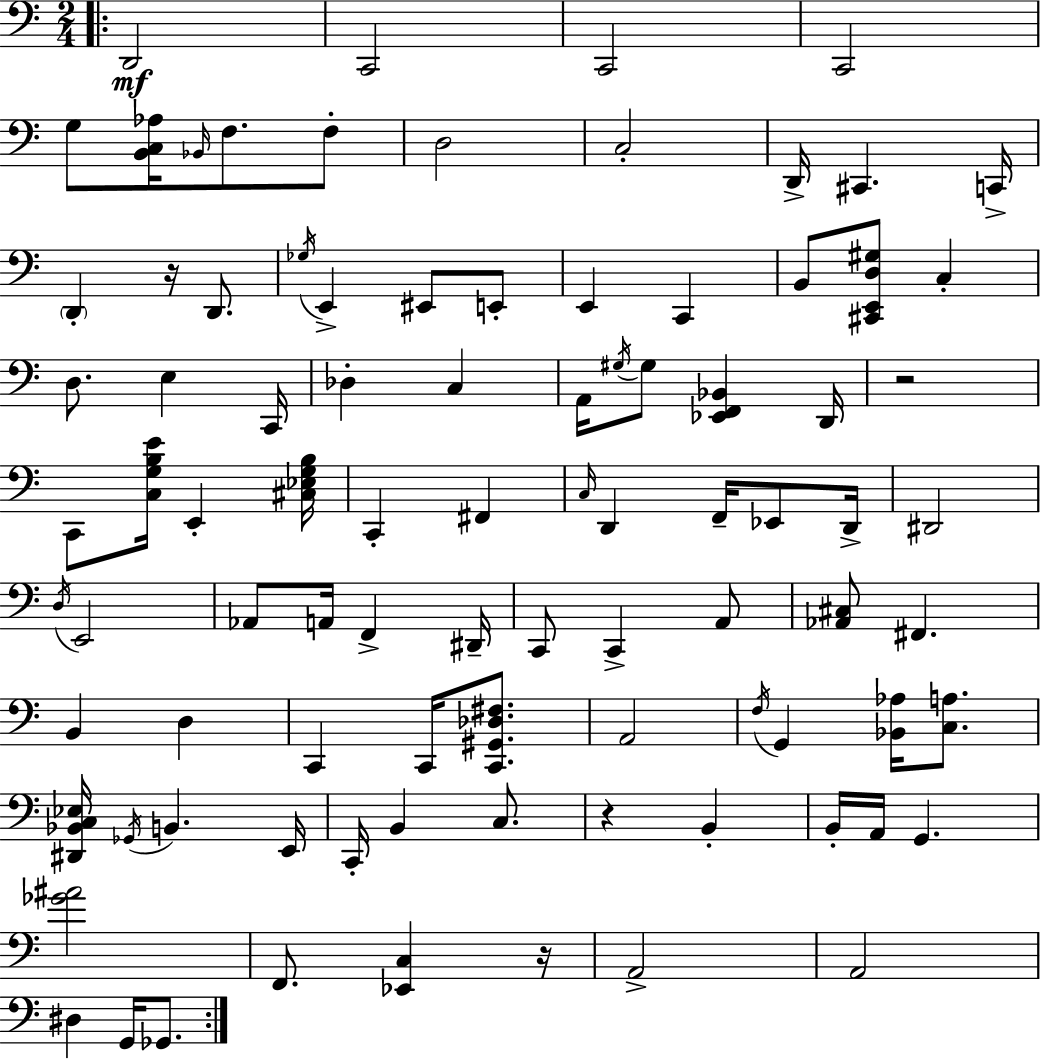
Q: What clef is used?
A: bass